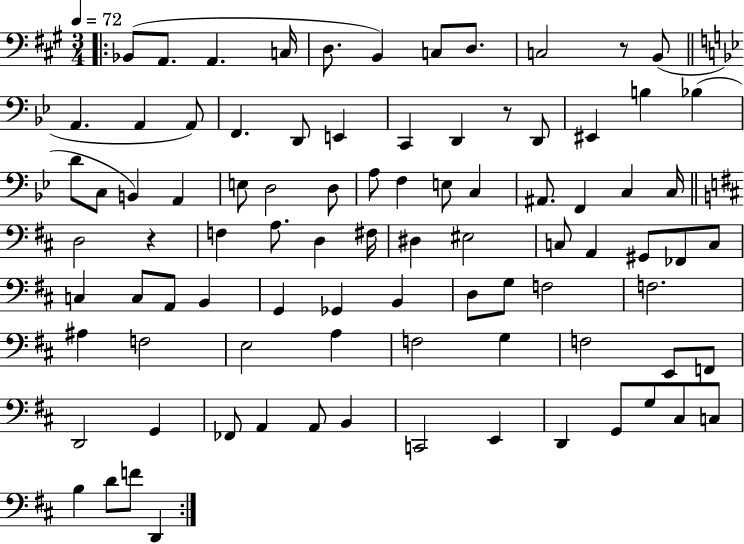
{
  \clef bass
  \numericTimeSignature
  \time 3/4
  \key a \major
  \tempo 4 = 72
  \repeat volta 2 { \bar ".|:" bes,8( a,8. a,4. c16 | d8. b,4) c8 d8. | c2 r8 b,8( | \bar "||" \break \key bes \major a,4. a,4 a,8) | f,4. d,8 e,4 | c,4 d,4 r8 d,8 | eis,4 b4 bes4( | \break d'8 c8 b,4) a,4 | e8 d2 d8 | a8 f4 e8 c4 | ais,8. f,4 c4 c16 | \break \bar "||" \break \key d \major d2 r4 | f4 a8. d4 fis16 | dis4 eis2 | c8 a,4 gis,8 fes,8 c8 | \break c4 c8 a,8 b,4 | g,4 ges,4 b,4 | d8 g8 f2 | f2. | \break ais4 f2 | e2 a4 | f2 g4 | f2 e,8 f,8 | \break d,2 g,4 | fes,8 a,4 a,8 b,4 | c,2 e,4 | d,4 g,8 g8 cis8 c8 | \break b4 d'8 f'8 d,4 | }
}